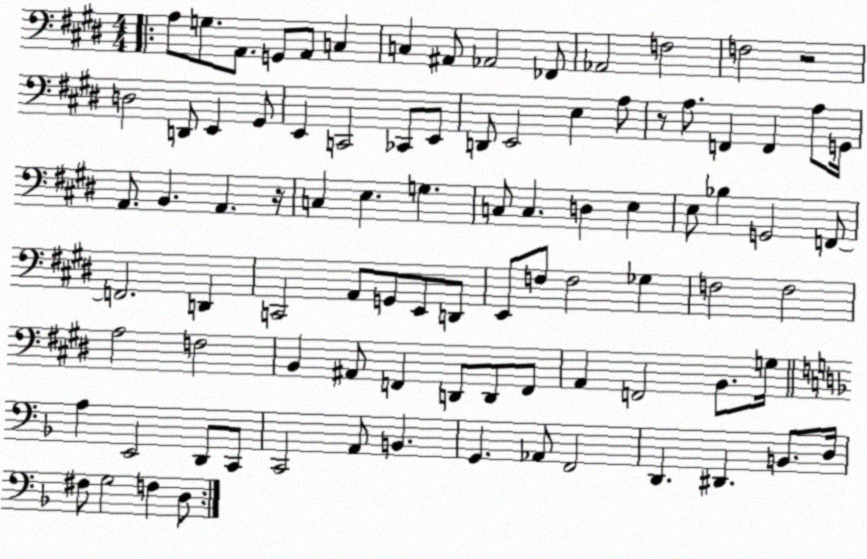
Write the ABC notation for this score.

X:1
T:
M:4/4
L:1/8
K:E clef=bass
|: A, =G,3/2 A,,3/2 =G,, A,, =C,2 | =C,2 ^A,, _A,,4 _F,, | _A,,4 =F,4 | =F,4 z4 |
=D,4 =D,, E,,2 G,, | E,,2 =C,,4 _C,, E,, | =D,, E,,4 E,2 A, | z A,3/2 =F,,2 =F,,2 A, =G,,/2 |
A,,3/2 B,,3 A,,3 z/2 | =C,2 E,3 =G,3 | =C, =C,3 =D,2 E,2 | E, _B,2 =G,,4 =F,,- |
=F,,6 =D,,2 | =C,,4 A,, =G,, E,, =D,, | E,, =F, =F,4 _G,2 | =F,4 =F,4 |
A,4 =F,4 | B,,2 ^A,, =F,,2 =D,, =D,, =F,, | A,,2 =F,,4 B,,3/2 =G,/2 ||
K:F clef=bass
A,2 E,,4 D,, C,, | C,,4 A,, =B,,3 | G,,3 _A,, F,,4 | D,,3 ^D,,3 =B,,3/2 =D,/2 |
^F, G,4 =F,2 D, :|